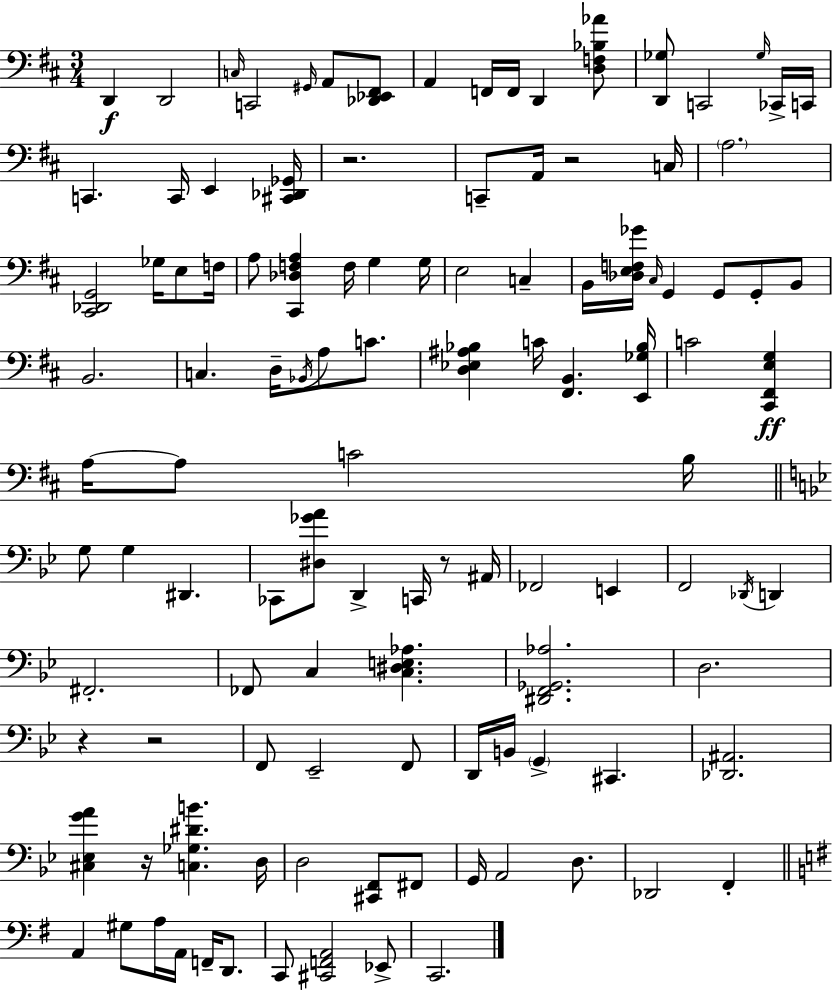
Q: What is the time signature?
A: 3/4